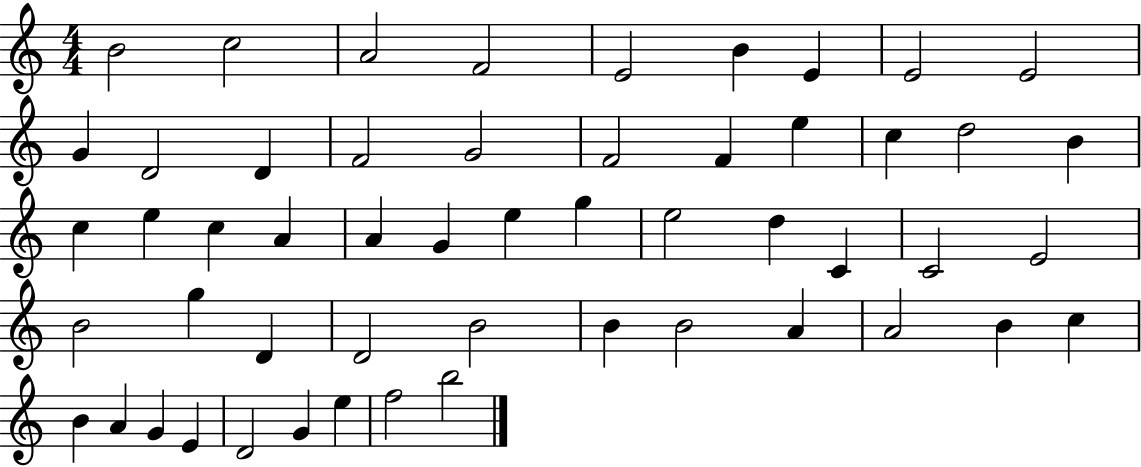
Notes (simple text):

B4/h C5/h A4/h F4/h E4/h B4/q E4/q E4/h E4/h G4/q D4/h D4/q F4/h G4/h F4/h F4/q E5/q C5/q D5/h B4/q C5/q E5/q C5/q A4/q A4/q G4/q E5/q G5/q E5/h D5/q C4/q C4/h E4/h B4/h G5/q D4/q D4/h B4/h B4/q B4/h A4/q A4/h B4/q C5/q B4/q A4/q G4/q E4/q D4/h G4/q E5/q F5/h B5/h